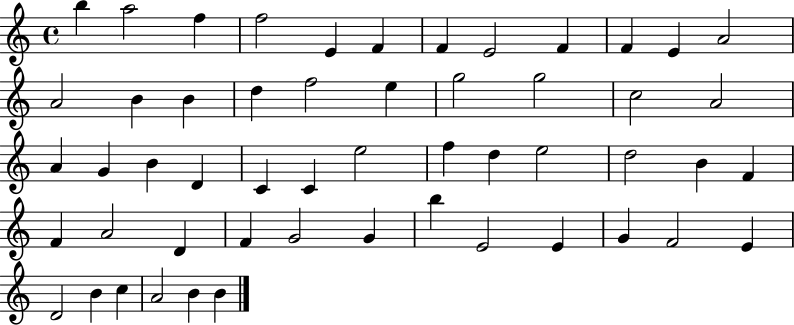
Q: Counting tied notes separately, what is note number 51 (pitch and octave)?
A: A4